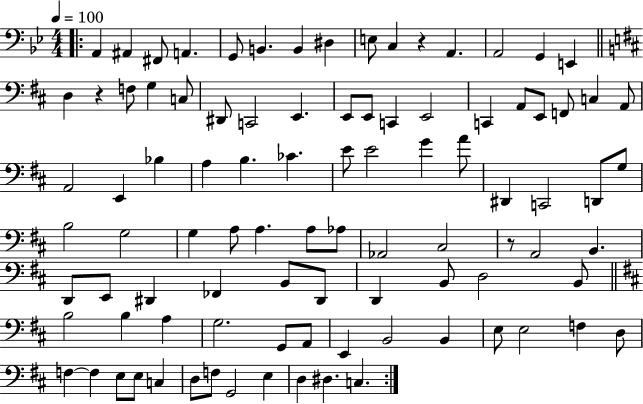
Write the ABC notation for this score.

X:1
T:
M:4/4
L:1/8
Q:1/4=100
K:Bb clef=bass
|: A,,2 ^A,,2 ^F,, =A,,3 | G,, =B,,3 =B,,2 ^D,2 | =E, C,2 z2 A,,3 | A,,4 G,,2 =E,,2 ||
K:Bm clef=bass
D,2 z2 =F, G,2 =C, | ^D,, =C,,4 E,,3 | E,, E,, =C,,2 E,,4 | =C,,2 A,, E,, =F,, =C,2 A,, |
A,,4 E,,2 _B,2 | A,2 B,3 _C3 | E E4 G2 A | ^D,,2 =C,,4 =D,, G, |
B,4 G,4 | G,2 A, A,3 A, _A, | _A,,4 C,4 | z A,,4 B,,3 |
D,, E,, ^D,,2 _F,,2 B,, ^D,, | D,,2 B,, D,4 B,, ||
K:D clef=bass
B,4 B,2 A,2 | G,6 G,, A,, | E,,2 B,,4 B,,2 | E, E,4 =F,2 D, |
=F,2- =F,2 E, E, =C,2 | D, =F, G,,4 E,2 | D,2 ^D,3 =C,3 :|